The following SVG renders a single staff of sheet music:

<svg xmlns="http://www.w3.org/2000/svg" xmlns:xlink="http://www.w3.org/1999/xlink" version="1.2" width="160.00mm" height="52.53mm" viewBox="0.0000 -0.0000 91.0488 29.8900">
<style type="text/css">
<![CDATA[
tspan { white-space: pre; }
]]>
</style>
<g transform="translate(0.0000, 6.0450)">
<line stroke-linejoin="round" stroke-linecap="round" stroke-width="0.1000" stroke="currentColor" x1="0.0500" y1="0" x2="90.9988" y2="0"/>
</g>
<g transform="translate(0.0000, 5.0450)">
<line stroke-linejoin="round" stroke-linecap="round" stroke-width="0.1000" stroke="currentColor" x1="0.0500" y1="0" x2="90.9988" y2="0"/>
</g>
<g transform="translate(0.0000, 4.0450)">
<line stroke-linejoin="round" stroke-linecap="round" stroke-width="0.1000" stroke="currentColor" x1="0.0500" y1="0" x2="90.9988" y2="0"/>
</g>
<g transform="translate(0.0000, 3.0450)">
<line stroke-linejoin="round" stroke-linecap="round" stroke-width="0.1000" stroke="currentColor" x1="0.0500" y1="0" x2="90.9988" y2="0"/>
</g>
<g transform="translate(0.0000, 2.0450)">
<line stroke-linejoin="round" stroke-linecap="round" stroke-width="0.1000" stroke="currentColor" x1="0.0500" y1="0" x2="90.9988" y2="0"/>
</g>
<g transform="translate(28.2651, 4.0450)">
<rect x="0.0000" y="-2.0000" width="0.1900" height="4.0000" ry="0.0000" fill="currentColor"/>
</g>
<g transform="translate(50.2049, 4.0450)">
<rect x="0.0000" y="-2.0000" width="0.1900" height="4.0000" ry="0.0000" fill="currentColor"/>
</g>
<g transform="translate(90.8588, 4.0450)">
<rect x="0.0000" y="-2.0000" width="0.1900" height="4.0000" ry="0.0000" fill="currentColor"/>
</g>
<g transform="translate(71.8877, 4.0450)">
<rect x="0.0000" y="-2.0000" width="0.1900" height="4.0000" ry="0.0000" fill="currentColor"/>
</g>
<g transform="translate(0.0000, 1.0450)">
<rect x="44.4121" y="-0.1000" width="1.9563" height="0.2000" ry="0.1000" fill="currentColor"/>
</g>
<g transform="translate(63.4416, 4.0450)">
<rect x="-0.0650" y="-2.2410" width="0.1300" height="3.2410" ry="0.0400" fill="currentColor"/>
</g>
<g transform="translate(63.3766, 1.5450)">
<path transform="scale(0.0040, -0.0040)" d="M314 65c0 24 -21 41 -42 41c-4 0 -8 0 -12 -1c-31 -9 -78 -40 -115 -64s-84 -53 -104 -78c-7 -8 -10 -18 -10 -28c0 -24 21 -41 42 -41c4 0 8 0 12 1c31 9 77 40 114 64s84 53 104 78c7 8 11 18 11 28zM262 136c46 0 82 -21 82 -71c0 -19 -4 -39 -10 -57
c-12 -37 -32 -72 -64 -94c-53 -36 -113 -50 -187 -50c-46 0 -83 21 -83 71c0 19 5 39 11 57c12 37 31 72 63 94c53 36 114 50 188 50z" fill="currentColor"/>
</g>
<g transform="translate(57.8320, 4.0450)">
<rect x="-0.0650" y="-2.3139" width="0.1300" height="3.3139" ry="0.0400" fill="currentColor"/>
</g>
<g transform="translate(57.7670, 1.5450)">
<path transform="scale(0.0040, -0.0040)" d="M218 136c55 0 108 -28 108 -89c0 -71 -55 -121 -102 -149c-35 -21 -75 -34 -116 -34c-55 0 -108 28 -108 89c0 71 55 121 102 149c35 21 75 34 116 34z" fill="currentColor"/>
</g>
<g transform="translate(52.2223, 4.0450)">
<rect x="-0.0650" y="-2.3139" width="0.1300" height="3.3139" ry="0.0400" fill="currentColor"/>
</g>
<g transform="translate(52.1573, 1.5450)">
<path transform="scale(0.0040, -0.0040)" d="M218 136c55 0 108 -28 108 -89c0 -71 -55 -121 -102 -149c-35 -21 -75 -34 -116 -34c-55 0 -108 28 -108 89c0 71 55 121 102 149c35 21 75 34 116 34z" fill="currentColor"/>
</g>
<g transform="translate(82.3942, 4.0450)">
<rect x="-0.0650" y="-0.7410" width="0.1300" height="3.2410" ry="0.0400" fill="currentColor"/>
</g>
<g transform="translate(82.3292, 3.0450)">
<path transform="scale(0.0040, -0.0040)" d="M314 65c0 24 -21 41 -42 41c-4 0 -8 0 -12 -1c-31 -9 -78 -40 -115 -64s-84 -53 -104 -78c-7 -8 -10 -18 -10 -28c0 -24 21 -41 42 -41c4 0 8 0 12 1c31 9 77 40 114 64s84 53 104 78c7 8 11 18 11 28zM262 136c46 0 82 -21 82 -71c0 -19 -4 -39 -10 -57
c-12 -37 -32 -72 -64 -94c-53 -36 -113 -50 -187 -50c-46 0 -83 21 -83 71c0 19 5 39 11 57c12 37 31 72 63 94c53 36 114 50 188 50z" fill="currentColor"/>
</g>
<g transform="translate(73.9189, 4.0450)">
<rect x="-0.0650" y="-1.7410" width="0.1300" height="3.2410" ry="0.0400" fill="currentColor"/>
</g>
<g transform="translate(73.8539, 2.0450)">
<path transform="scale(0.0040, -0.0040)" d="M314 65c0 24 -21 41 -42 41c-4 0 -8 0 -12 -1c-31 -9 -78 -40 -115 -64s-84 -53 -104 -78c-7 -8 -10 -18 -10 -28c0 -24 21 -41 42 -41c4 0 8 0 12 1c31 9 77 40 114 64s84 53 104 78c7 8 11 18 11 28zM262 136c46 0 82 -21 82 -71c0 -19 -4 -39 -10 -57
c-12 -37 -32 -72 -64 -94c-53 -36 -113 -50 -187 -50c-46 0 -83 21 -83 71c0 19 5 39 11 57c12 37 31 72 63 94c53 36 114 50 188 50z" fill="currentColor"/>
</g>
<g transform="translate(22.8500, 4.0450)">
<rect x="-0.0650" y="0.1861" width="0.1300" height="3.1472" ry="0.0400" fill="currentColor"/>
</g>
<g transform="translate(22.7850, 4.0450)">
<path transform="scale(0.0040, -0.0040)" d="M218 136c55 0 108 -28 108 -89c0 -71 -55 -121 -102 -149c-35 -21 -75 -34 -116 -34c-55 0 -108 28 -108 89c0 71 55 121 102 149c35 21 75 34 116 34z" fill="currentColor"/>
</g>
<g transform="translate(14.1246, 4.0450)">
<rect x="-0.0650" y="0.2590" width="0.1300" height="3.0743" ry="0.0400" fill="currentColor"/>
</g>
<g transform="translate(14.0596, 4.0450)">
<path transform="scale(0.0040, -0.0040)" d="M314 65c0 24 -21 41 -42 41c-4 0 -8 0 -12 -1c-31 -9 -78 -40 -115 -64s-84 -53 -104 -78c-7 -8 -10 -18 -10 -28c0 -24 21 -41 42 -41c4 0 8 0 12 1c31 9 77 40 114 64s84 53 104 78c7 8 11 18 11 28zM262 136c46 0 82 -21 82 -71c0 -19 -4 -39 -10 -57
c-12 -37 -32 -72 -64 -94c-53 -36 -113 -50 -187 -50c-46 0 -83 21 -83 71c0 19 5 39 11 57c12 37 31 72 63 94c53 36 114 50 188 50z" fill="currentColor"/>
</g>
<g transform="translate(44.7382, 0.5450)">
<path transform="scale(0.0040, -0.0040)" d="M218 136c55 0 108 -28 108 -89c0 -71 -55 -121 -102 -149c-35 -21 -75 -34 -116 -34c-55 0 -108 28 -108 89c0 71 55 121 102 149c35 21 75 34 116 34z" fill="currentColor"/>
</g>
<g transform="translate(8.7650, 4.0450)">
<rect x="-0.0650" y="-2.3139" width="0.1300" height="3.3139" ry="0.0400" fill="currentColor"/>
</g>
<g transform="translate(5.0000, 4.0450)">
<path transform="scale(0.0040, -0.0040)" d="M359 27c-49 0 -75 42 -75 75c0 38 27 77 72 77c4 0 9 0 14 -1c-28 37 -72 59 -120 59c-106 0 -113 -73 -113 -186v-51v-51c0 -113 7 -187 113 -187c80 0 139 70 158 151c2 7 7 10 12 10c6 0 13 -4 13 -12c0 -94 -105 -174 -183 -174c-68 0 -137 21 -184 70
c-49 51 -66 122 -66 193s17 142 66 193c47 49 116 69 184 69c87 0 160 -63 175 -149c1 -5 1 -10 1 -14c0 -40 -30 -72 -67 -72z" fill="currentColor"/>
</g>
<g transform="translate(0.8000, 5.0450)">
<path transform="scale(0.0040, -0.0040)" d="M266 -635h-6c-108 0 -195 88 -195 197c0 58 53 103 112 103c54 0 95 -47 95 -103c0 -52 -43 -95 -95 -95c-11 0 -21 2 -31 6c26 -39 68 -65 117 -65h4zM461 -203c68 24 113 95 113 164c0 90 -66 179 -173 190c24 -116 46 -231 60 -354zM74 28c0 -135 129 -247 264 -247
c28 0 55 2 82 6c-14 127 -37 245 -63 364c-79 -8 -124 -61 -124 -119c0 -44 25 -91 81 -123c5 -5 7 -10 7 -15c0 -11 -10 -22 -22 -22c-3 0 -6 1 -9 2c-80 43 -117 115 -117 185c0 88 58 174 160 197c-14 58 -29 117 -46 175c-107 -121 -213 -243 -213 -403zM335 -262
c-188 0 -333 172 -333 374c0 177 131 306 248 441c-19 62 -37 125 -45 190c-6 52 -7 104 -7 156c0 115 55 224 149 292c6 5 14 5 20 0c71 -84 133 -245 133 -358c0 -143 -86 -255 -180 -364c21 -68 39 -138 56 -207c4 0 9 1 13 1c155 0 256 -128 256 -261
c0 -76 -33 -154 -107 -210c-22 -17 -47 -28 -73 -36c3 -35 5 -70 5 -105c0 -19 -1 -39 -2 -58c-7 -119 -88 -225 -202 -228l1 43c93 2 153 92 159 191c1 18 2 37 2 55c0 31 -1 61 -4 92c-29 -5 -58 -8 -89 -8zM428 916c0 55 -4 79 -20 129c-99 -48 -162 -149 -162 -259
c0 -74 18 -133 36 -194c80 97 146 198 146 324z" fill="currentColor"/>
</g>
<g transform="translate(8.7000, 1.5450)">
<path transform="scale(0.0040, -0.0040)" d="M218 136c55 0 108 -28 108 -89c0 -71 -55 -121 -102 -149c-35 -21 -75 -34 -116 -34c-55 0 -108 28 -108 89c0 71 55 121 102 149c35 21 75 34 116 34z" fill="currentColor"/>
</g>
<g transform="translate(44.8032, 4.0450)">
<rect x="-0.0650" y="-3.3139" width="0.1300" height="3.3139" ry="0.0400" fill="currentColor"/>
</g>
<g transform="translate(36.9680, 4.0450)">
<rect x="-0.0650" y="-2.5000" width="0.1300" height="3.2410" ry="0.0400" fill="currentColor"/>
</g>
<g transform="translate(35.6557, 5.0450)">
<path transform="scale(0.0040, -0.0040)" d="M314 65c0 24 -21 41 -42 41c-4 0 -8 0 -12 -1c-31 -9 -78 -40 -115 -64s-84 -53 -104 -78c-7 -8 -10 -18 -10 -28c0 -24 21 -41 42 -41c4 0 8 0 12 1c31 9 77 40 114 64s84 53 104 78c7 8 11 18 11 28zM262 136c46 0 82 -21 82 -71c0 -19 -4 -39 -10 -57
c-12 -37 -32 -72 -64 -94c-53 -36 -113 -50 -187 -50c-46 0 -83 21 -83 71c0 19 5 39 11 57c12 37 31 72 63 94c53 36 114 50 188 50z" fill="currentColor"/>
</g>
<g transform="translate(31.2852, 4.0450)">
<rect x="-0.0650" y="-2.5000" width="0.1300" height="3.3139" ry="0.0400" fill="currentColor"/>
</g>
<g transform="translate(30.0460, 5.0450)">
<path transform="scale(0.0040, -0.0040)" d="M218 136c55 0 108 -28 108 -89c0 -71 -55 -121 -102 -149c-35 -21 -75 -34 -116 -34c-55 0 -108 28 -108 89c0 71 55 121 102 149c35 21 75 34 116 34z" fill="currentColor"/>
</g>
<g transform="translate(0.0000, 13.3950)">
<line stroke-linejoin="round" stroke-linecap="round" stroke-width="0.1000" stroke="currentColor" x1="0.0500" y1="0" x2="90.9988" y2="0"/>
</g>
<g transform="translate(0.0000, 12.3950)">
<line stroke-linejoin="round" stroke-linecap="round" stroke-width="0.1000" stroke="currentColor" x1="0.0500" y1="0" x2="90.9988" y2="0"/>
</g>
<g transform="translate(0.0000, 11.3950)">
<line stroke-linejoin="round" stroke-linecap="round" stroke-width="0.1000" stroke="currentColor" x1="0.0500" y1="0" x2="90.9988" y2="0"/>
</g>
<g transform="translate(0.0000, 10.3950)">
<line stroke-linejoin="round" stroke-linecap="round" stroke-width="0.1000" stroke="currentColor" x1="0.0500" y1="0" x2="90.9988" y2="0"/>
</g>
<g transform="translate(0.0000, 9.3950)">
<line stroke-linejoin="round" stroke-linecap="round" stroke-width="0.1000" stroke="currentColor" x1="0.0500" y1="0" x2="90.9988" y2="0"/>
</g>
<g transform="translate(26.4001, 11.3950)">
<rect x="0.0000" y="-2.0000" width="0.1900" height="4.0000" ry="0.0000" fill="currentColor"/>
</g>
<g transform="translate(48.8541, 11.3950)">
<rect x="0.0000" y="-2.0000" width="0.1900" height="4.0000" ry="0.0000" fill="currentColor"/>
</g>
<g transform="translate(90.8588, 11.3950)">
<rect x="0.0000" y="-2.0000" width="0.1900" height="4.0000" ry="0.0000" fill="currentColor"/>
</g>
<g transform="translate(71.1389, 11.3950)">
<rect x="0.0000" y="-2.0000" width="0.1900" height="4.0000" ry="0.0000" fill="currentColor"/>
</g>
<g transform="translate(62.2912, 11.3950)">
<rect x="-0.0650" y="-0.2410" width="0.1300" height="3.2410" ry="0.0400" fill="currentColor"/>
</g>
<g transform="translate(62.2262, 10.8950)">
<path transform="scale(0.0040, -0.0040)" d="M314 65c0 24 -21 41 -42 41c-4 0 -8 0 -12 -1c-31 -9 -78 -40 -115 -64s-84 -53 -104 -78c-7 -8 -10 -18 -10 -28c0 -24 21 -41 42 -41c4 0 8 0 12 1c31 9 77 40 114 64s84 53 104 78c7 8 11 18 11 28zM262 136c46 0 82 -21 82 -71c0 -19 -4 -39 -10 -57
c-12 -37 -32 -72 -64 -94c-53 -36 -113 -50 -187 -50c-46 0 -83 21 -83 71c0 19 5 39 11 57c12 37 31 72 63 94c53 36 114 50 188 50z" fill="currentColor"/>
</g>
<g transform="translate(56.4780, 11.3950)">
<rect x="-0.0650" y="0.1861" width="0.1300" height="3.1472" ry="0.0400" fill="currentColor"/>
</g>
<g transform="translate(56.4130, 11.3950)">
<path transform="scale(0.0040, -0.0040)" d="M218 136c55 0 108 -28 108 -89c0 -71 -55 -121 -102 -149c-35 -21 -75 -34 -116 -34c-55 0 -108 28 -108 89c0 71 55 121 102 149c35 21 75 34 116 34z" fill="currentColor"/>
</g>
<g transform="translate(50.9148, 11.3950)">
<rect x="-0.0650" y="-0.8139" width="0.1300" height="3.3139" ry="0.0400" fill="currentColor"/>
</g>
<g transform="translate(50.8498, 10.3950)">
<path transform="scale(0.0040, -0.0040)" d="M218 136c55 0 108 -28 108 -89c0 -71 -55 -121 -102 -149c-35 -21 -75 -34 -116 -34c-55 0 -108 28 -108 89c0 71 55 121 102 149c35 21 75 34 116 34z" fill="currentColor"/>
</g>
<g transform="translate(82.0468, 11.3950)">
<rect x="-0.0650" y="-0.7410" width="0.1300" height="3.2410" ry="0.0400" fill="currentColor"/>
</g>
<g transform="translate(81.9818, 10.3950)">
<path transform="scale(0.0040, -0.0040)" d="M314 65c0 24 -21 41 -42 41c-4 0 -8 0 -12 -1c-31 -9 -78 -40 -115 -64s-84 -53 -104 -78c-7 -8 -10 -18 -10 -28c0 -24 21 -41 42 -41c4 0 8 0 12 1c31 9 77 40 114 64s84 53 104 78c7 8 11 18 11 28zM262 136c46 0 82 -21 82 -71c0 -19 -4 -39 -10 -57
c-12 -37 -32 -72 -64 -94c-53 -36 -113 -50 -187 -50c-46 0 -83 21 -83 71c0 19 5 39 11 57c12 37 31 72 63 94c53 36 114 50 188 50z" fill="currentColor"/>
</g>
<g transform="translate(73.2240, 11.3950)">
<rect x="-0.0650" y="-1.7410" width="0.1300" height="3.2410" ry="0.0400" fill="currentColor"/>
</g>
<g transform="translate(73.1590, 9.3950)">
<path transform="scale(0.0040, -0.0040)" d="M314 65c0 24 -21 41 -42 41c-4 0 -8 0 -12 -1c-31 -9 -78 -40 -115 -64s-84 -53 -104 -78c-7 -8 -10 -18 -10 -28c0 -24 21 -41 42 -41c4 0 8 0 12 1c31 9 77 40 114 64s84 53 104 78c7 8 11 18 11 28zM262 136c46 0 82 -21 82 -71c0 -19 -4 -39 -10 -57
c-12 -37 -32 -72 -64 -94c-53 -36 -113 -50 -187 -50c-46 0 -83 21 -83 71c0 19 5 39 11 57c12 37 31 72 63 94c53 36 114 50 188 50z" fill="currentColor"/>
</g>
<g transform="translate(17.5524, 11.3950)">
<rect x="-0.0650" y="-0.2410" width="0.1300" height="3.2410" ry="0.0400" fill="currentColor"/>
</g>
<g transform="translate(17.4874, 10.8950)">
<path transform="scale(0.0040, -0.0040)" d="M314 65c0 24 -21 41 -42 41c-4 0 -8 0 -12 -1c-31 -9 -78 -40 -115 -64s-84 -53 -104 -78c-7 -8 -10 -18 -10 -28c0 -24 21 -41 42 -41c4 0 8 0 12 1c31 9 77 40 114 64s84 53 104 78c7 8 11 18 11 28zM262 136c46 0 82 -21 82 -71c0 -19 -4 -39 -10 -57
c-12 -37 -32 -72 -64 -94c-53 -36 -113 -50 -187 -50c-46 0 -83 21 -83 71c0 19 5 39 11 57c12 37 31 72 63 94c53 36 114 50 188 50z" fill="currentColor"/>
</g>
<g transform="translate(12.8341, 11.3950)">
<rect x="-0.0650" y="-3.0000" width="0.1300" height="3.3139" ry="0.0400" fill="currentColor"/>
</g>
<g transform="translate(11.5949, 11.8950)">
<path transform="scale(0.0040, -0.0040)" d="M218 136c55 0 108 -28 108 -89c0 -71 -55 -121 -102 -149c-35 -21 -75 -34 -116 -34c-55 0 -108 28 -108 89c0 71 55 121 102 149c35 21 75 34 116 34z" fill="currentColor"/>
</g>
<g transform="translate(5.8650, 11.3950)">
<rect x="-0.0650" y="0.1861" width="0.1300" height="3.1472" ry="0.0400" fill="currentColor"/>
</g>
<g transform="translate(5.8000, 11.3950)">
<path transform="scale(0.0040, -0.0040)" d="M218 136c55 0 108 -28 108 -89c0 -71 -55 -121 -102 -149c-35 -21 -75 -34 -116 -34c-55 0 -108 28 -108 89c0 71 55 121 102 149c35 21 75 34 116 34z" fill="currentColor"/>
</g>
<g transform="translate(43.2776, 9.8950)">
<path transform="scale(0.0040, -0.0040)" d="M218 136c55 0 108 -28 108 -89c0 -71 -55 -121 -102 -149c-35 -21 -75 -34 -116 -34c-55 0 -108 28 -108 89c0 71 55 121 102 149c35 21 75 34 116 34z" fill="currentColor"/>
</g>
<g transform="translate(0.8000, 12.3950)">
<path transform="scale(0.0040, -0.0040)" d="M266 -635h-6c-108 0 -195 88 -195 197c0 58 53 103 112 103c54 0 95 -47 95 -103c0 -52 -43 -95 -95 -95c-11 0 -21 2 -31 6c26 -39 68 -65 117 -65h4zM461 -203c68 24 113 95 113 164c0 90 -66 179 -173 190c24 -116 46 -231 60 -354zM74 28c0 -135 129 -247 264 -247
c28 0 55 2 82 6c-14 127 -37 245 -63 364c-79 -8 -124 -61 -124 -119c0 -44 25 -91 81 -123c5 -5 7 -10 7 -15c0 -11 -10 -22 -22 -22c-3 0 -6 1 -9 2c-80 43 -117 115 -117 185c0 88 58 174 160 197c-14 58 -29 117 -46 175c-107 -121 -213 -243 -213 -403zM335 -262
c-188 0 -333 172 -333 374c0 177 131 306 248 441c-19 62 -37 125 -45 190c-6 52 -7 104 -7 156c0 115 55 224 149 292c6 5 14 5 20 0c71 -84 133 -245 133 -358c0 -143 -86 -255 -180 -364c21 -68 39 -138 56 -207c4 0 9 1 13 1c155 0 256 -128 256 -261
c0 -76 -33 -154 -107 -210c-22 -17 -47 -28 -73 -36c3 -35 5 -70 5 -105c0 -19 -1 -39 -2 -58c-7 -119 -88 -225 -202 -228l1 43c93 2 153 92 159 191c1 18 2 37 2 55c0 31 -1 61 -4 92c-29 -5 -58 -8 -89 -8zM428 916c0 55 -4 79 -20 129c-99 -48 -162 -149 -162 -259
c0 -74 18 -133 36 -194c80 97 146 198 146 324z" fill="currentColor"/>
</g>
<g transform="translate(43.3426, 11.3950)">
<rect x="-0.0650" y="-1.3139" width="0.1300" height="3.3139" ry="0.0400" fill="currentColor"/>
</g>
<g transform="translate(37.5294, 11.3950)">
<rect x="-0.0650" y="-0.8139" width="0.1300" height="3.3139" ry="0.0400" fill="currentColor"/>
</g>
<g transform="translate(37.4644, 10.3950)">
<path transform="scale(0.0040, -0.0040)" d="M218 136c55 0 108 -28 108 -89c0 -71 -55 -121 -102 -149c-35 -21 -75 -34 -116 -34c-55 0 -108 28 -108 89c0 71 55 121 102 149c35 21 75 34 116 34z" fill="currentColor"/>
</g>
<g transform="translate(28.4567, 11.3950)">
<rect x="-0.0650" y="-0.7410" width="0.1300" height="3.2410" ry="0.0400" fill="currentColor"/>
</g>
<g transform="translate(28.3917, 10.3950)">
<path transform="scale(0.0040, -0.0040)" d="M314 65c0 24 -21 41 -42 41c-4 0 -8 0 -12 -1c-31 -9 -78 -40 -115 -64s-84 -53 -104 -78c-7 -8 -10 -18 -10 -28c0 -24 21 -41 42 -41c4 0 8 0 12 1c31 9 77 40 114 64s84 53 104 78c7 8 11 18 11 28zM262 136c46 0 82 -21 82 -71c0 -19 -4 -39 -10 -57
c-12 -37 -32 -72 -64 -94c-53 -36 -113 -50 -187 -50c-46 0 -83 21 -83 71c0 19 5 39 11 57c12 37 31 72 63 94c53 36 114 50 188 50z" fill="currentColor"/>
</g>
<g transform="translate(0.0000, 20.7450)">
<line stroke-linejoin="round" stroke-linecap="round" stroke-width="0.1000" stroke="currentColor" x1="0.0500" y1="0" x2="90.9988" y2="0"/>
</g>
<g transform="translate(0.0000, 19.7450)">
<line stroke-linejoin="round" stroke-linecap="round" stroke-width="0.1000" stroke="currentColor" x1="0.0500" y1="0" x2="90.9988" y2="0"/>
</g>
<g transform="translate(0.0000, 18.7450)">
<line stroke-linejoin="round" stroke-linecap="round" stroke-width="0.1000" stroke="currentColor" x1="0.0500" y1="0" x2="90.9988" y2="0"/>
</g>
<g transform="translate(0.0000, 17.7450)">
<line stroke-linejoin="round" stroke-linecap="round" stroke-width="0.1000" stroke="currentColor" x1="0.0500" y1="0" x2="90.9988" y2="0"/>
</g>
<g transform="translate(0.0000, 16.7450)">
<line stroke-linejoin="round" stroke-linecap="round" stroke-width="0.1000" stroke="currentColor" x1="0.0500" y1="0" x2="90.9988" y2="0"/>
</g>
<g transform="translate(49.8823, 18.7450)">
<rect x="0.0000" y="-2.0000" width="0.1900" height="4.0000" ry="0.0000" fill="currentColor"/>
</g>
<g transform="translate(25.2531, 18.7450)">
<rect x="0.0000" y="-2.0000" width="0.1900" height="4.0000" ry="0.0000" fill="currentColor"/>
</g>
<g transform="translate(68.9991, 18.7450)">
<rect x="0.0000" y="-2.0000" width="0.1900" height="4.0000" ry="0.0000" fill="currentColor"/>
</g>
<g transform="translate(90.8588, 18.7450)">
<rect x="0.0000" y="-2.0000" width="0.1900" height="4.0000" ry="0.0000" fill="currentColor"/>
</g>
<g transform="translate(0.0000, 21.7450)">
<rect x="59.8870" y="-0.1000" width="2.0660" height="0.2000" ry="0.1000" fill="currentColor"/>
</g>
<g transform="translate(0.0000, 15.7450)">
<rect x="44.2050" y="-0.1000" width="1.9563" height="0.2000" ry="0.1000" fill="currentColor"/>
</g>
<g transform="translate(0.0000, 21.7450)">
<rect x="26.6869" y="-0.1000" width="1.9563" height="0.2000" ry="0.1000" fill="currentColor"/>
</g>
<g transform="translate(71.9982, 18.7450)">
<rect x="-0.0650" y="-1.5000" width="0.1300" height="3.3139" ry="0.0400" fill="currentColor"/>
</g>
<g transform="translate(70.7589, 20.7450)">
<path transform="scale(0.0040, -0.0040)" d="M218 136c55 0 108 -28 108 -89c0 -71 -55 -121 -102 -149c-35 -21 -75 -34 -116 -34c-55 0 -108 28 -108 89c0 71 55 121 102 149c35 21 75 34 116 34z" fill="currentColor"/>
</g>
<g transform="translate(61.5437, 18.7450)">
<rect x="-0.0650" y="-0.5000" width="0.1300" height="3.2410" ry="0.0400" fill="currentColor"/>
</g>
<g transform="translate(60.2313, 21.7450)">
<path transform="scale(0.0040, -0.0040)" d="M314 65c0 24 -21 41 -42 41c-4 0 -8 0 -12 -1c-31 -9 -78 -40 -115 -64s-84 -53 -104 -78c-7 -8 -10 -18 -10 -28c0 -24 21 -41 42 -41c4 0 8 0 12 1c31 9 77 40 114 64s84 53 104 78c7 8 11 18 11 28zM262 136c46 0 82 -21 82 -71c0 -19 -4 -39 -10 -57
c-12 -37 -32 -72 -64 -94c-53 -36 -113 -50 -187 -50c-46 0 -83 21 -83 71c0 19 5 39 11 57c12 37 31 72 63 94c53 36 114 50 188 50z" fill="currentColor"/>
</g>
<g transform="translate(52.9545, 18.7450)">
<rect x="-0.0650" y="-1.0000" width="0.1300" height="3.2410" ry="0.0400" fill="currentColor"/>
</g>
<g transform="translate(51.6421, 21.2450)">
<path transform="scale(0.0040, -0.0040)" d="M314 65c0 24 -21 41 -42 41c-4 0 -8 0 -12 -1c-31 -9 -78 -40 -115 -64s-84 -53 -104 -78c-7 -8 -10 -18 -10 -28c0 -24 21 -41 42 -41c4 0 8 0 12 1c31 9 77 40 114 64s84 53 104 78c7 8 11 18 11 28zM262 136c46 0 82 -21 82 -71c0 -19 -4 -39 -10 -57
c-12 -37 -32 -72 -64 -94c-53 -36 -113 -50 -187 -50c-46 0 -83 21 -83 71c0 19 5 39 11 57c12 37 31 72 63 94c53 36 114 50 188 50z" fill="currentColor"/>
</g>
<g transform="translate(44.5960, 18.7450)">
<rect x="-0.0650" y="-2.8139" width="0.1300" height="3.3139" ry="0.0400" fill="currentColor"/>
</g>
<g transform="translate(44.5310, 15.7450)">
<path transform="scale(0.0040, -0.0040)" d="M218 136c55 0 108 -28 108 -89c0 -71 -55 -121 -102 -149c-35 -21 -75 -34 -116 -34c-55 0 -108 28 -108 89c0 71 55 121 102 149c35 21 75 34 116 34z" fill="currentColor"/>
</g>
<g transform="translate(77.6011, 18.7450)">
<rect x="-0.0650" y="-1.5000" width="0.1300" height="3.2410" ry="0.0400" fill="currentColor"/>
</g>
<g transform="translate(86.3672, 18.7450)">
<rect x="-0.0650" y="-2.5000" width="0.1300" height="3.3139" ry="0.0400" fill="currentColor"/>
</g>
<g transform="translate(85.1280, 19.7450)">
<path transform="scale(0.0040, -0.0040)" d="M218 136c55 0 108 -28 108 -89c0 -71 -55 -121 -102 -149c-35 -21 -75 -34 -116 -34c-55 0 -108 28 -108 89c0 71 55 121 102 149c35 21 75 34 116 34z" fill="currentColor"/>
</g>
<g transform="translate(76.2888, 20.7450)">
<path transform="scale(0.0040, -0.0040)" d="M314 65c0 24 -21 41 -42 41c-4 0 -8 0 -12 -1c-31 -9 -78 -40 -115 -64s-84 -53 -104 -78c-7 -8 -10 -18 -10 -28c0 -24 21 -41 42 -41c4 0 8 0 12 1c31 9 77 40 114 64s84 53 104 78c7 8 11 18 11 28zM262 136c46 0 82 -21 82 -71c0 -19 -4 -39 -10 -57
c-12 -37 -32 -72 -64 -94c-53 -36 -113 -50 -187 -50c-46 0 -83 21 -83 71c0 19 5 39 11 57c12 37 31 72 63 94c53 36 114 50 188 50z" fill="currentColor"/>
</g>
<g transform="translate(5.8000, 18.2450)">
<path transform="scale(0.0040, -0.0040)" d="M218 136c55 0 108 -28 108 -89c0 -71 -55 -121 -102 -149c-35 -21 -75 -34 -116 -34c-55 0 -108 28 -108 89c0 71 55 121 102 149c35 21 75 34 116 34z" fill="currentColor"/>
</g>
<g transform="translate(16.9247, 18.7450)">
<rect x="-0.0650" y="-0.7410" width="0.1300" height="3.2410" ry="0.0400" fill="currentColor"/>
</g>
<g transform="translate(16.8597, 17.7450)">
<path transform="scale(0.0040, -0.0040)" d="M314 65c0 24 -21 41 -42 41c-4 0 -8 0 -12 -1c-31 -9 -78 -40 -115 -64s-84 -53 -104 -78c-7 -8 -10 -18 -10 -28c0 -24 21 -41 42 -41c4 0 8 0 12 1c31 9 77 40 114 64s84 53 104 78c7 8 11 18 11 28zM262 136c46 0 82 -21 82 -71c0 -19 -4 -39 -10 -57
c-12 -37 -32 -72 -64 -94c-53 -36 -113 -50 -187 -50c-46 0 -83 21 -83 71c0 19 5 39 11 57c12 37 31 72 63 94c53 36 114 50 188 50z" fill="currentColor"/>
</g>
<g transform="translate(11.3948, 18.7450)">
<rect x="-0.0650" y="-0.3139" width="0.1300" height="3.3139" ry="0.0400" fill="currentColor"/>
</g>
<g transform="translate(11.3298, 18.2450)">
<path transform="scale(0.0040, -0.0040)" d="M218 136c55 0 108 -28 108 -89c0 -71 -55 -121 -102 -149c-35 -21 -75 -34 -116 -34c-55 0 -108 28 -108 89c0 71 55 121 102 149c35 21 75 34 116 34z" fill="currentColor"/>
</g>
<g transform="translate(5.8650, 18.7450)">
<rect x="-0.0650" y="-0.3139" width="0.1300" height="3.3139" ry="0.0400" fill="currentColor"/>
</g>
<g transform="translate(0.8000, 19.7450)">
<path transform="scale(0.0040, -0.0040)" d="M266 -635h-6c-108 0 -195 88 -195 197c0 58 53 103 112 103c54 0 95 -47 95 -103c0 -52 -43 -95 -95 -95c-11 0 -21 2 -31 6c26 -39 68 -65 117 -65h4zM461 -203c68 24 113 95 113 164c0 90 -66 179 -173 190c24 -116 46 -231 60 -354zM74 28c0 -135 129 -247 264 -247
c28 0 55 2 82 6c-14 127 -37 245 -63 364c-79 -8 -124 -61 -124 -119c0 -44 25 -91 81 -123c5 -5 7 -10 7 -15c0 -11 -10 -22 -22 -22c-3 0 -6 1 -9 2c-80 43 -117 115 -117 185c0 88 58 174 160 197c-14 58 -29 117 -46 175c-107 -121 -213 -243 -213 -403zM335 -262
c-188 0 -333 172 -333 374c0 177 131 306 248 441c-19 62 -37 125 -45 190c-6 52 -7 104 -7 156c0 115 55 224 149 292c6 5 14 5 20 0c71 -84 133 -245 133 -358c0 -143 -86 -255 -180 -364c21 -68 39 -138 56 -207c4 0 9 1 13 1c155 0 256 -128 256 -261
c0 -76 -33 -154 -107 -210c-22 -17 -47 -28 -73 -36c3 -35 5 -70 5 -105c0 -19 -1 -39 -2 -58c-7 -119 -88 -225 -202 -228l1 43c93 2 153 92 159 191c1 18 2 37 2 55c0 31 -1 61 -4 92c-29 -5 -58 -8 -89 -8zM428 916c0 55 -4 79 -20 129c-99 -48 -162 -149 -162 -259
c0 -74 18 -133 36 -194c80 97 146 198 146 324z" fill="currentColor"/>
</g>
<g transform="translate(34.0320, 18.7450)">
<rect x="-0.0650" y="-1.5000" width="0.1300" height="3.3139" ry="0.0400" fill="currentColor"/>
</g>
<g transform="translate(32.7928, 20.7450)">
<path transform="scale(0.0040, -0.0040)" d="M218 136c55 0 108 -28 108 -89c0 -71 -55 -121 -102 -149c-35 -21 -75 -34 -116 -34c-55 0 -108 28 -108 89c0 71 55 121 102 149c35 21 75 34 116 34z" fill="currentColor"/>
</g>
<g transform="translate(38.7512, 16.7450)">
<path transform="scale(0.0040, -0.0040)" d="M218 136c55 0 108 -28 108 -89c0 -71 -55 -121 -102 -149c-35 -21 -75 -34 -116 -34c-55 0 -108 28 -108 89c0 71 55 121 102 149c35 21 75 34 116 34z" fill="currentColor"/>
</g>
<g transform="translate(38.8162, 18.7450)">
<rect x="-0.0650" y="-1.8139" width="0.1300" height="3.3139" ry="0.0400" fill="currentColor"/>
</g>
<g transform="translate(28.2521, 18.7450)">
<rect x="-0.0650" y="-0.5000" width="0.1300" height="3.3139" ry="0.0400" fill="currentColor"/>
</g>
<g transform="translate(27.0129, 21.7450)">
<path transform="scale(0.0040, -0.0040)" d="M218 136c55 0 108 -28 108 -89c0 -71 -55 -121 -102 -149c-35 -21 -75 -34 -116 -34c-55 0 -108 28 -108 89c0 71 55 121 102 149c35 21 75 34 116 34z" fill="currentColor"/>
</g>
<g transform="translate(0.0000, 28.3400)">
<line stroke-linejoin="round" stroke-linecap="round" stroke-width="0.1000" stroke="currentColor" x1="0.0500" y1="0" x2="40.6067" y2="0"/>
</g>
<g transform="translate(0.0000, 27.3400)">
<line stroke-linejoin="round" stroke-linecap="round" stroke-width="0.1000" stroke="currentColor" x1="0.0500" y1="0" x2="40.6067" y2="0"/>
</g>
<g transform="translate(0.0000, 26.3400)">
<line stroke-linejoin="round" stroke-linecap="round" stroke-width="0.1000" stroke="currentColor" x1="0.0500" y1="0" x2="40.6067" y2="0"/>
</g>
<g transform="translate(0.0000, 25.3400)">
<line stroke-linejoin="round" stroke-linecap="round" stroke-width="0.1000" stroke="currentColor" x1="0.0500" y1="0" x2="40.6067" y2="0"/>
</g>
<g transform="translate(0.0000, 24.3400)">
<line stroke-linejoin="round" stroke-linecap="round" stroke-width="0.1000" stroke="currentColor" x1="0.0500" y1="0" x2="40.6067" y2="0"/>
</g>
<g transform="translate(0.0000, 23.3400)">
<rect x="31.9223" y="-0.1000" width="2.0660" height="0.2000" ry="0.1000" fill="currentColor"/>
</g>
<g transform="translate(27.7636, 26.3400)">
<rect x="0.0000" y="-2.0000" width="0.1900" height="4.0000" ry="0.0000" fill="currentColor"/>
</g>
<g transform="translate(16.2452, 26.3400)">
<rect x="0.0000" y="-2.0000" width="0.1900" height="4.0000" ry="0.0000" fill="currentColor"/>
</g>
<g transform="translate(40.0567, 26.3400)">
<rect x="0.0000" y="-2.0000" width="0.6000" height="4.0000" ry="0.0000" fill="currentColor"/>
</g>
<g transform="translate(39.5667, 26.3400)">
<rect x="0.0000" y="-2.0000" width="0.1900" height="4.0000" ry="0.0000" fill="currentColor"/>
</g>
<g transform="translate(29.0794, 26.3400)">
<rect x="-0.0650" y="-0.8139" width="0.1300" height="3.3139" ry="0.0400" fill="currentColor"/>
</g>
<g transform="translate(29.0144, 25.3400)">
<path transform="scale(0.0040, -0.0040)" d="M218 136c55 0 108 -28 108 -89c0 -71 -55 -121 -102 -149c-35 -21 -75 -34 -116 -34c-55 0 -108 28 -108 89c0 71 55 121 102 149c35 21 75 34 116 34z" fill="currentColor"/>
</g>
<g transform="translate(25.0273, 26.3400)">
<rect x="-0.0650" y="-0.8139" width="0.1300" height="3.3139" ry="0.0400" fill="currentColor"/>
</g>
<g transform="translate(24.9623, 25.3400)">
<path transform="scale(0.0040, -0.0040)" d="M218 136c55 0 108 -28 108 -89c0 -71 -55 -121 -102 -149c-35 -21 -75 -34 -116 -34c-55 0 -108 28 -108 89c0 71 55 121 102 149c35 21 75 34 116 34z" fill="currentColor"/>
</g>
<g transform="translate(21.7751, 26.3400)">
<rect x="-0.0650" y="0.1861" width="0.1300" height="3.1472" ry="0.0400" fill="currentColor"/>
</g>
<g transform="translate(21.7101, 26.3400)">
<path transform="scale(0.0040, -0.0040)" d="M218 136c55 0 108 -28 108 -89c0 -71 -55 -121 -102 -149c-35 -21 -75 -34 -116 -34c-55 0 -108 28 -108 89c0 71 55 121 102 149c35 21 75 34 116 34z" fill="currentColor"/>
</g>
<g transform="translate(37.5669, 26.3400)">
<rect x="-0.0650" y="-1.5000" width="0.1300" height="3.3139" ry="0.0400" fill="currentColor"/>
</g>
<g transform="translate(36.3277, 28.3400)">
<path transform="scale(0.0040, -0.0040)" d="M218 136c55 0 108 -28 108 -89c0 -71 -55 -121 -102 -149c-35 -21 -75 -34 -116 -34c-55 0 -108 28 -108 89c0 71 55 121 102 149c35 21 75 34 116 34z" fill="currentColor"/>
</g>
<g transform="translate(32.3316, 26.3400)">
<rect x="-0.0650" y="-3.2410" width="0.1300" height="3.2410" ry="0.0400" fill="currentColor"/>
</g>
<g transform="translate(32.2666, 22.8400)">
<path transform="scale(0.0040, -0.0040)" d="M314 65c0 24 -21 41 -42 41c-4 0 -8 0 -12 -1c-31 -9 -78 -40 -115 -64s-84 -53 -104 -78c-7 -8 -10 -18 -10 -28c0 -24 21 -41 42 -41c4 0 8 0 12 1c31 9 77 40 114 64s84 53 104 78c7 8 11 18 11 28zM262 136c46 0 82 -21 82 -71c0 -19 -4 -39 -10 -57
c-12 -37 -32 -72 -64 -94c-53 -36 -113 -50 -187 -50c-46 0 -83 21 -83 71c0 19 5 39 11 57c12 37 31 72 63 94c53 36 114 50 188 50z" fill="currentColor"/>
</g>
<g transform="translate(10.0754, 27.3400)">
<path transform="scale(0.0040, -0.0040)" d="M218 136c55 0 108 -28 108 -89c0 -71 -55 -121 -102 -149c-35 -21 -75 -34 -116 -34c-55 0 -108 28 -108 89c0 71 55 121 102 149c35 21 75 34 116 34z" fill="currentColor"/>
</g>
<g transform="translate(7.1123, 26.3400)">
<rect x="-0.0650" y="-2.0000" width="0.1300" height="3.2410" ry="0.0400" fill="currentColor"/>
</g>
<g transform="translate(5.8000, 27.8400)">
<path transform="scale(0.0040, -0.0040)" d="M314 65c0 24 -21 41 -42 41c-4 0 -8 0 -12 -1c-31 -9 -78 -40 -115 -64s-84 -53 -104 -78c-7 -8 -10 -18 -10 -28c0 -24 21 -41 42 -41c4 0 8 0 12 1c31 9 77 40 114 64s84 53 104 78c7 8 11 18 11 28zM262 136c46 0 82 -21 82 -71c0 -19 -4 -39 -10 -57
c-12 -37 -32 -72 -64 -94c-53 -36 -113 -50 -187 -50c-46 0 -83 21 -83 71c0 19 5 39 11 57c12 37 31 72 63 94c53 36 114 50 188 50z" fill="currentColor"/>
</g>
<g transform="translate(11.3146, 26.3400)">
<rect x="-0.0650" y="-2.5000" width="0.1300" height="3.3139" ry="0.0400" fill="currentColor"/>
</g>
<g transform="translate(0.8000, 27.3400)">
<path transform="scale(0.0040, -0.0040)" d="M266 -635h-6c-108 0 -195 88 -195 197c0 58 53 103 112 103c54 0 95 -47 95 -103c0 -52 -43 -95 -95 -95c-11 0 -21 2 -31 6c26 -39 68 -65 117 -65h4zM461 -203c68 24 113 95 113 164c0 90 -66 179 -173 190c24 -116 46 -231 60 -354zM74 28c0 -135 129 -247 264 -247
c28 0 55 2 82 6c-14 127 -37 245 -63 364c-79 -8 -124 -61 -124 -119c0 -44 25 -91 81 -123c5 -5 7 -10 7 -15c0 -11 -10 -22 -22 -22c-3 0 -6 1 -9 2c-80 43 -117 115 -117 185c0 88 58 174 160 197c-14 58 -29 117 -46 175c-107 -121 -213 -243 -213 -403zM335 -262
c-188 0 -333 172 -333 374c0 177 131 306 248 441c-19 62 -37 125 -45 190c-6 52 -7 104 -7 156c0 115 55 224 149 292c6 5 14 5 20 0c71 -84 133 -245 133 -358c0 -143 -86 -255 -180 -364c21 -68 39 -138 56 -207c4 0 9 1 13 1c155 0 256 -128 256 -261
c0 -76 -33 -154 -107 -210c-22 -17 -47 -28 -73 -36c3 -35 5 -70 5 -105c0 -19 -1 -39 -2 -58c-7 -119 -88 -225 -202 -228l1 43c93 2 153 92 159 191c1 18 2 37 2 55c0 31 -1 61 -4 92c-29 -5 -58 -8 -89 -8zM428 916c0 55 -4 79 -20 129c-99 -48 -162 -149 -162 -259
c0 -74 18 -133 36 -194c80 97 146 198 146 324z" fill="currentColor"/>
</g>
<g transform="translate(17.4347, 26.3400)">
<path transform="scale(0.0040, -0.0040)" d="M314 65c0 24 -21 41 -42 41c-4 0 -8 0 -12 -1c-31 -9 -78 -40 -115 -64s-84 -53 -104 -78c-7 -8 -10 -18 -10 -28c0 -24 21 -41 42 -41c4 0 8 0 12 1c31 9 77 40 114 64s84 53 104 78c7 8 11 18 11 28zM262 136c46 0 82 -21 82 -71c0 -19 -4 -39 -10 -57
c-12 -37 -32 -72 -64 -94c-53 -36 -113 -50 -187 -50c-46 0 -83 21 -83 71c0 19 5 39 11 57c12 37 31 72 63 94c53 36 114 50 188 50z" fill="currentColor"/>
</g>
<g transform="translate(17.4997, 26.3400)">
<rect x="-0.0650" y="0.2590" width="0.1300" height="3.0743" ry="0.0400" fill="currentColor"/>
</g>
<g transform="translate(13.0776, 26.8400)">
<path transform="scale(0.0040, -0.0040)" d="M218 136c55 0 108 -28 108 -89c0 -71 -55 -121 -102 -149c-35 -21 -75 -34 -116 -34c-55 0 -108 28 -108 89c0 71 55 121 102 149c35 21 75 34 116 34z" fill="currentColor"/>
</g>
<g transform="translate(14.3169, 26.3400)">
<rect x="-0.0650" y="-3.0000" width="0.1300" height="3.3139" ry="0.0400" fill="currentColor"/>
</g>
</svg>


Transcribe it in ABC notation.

X:1
T:
M:C
L:1/8
K:C
g2 B4 B2 | G2 G4 b2 | g2 g2 g4 | f4 d4 |
B2 A2 c4 | d4 d2 e2 | d2 B2 c4 | f4 d4 |
c2 c2 d4 | C2 E2 f2 a2 | D4 C4 | E2 E4 G2 |
F4 G2 A2 | B4 B2 d2 | d2 b4 E2 |]